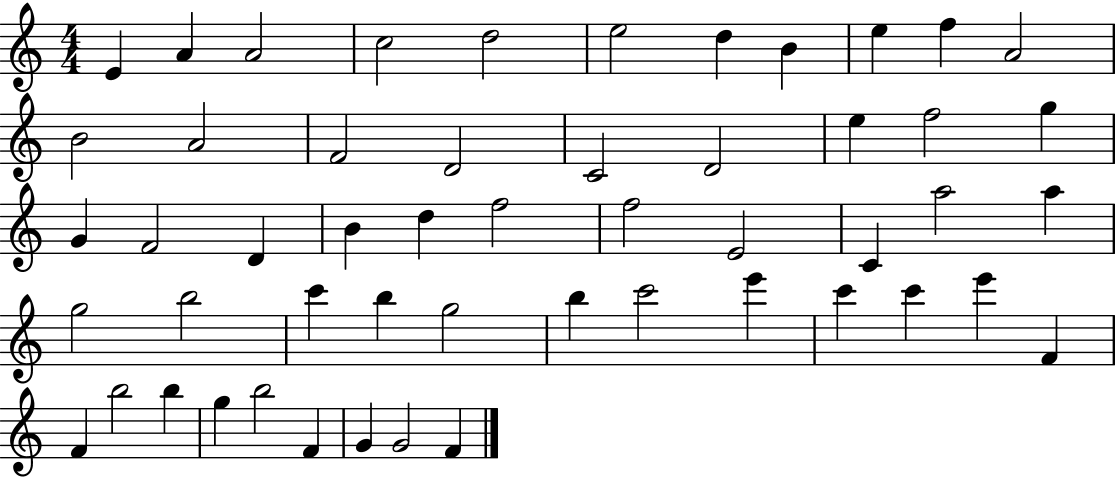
{
  \clef treble
  \numericTimeSignature
  \time 4/4
  \key c \major
  e'4 a'4 a'2 | c''2 d''2 | e''2 d''4 b'4 | e''4 f''4 a'2 | \break b'2 a'2 | f'2 d'2 | c'2 d'2 | e''4 f''2 g''4 | \break g'4 f'2 d'4 | b'4 d''4 f''2 | f''2 e'2 | c'4 a''2 a''4 | \break g''2 b''2 | c'''4 b''4 g''2 | b''4 c'''2 e'''4 | c'''4 c'''4 e'''4 f'4 | \break f'4 b''2 b''4 | g''4 b''2 f'4 | g'4 g'2 f'4 | \bar "|."
}